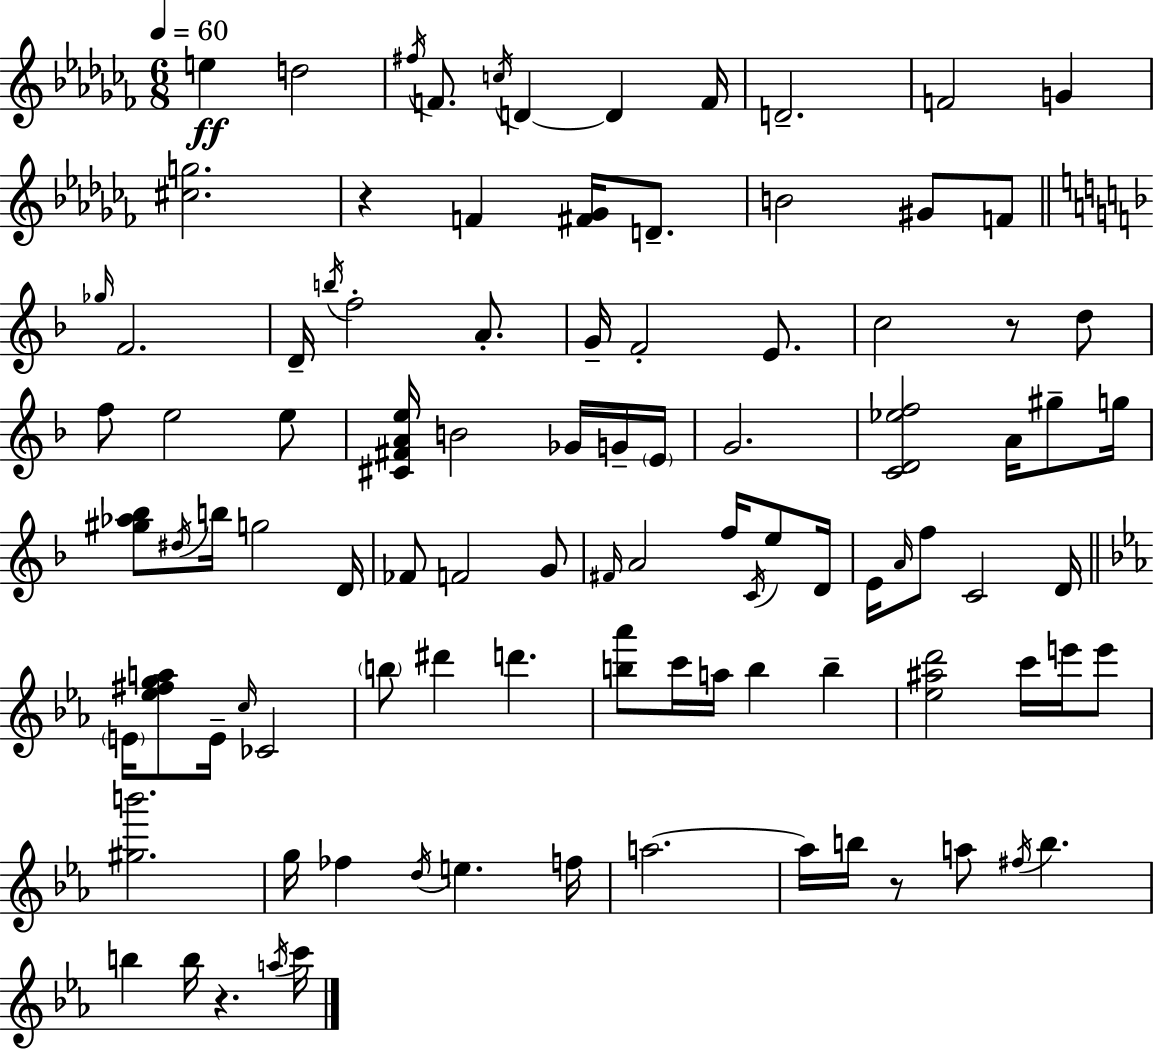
X:1
T:
M:6/8
L:1/8
Q:1/4=60
K:Abm
!ff!=e2 =d4 | {/^f/2} =F3/2 {/=c/2} =D2- =D2 =F/2 | !tenuto!=D6 | =F4 =G2 |
[^c=g]6 | z2 =F2 [^FG]/2 !tenuto!=D3/2 | =B4 ^G =F ||
K:F
{_g/2} F6 | !tenuto!D/2 {/=b/2} .f4 .A3/2 | !tenuto!G/2 .F4 E3/2 | c4 z d |
f e4 e | [^C^FAe]/2 =B4 _G/2 !tenuto!=G/2 E/2 | G6 | [CD_ef]4 A/2 !tenuto!^g =g/2 |
[^g_ab] {/^d/2} =b/2 =g4 =D/2 | _F =F4 G | {^F/2} A4 =f/2 {/C/2} e D/2 | E/2 {A/2} f C4 D/2 ||
K:Eb
=E/2 [_e^fg=a] !tenuto!=E/2 {c/2} _C4 | =b ^d'2 =d'3 | [=ba'] c'/2 =a/2 =b2 !tenuto!=b2 | [e^ad']4 c'/2 =e'/2 =e' |
[^g=b']6 | g/2 _f2 {/d/2} =e3 =f/2 | =a6- | =a/2 =b/2 z =a {/^f/2} =b3 |
=b2 =b/2 z3 {/=a/2} c'/2 |]